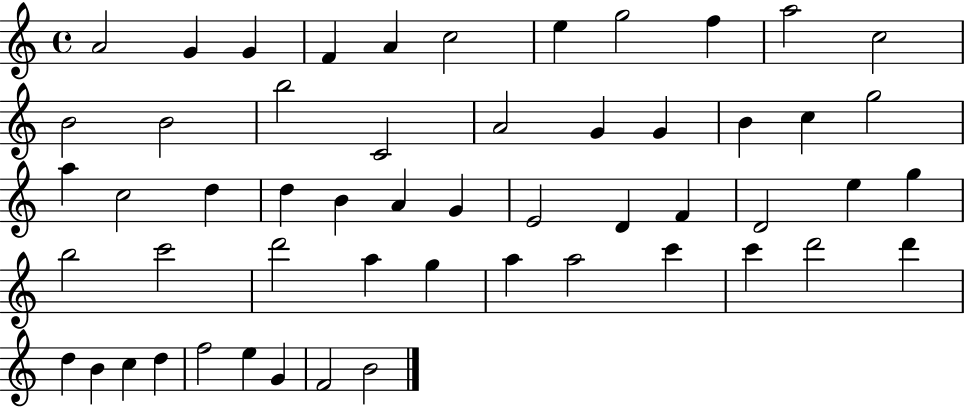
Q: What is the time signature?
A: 4/4